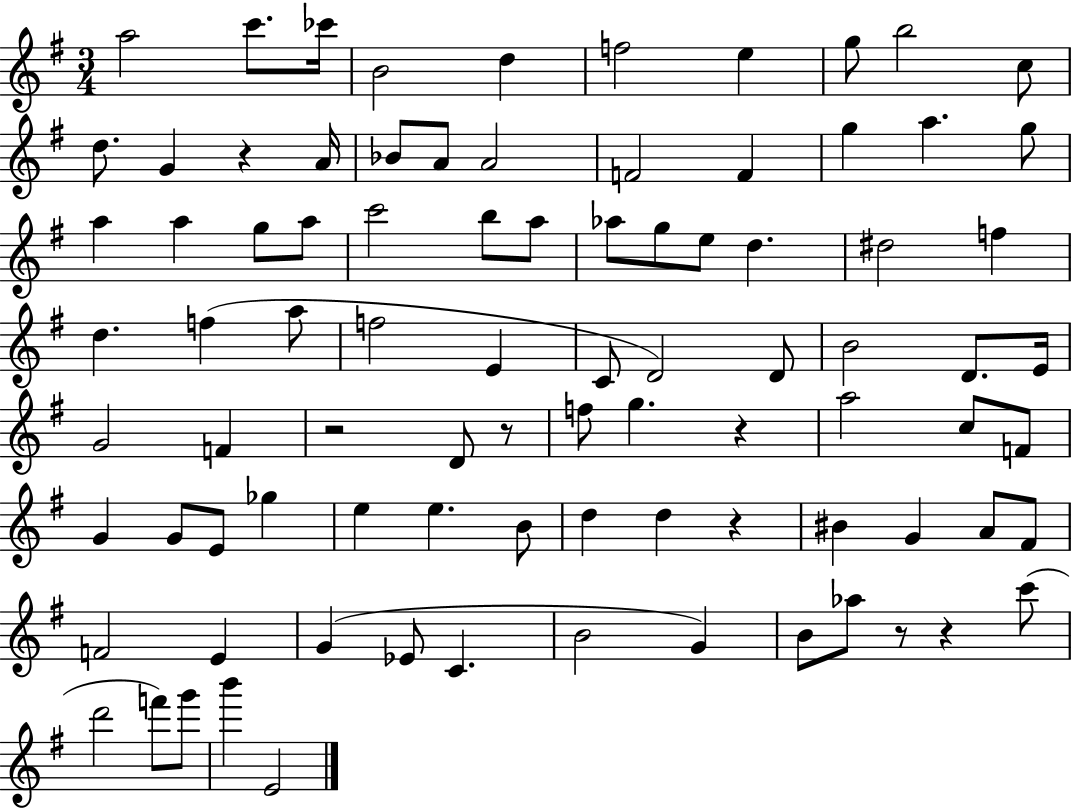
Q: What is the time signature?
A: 3/4